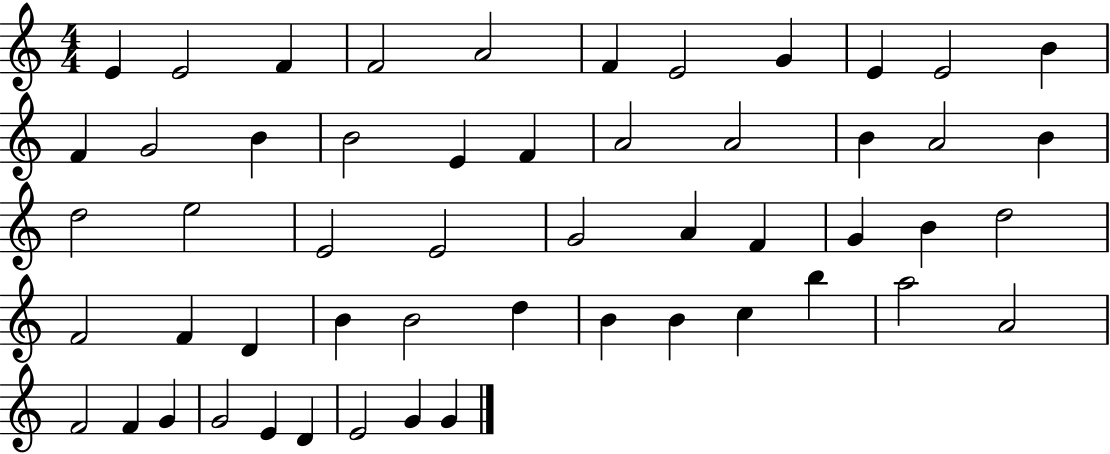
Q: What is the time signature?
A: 4/4